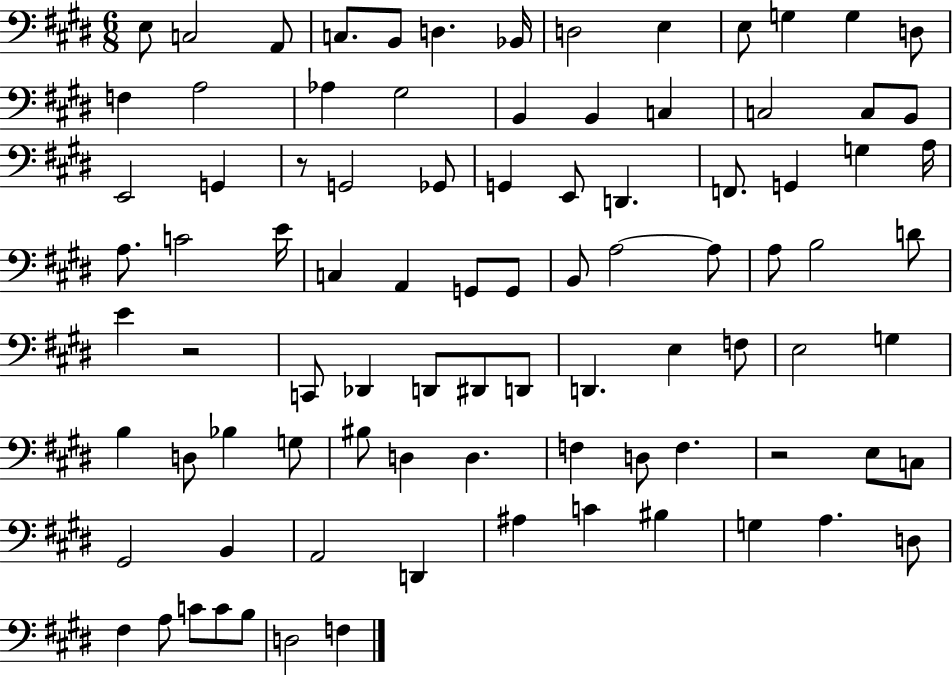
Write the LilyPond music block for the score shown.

{
  \clef bass
  \numericTimeSignature
  \time 6/8
  \key e \major
  e8 c2 a,8 | c8. b,8 d4. bes,16 | d2 e4 | e8 g4 g4 d8 | \break f4 a2 | aes4 gis2 | b,4 b,4 c4 | c2 c8 b,8 | \break e,2 g,4 | r8 g,2 ges,8 | g,4 e,8 d,4. | f,8. g,4 g4 a16 | \break a8. c'2 e'16 | c4 a,4 g,8 g,8 | b,8 a2~ a8 | a8 b2 d'8 | \break e'4 r2 | c,8 des,4 d,8 dis,8 d,8 | d,4. e4 f8 | e2 g4 | \break b4 d8 bes4 g8 | bis8 d4 d4. | f4 d8 f4. | r2 e8 c8 | \break gis,2 b,4 | a,2 d,4 | ais4 c'4 bis4 | g4 a4. d8 | \break fis4 a8 c'8 c'8 b8 | d2 f4 | \bar "|."
}